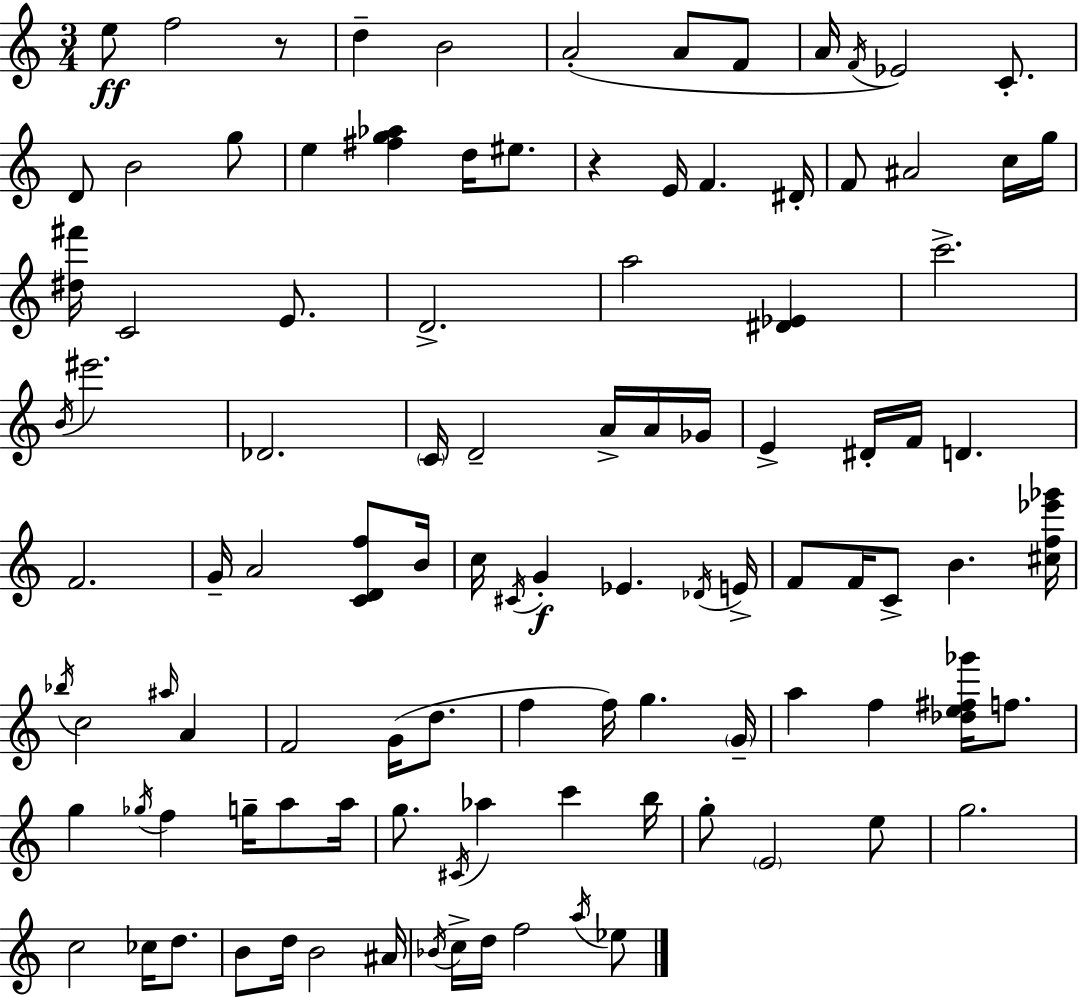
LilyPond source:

{
  \clef treble
  \numericTimeSignature
  \time 3/4
  \key a \minor
  e''8\ff f''2 r8 | d''4-- b'2 | a'2-.( a'8 f'8 | a'16 \acciaccatura { f'16 }) ees'2 c'8.-. | \break d'8 b'2 g''8 | e''4 <fis'' g'' aes''>4 d''16 eis''8. | r4 e'16 f'4. dis'16-. | f'8 ais'2 c''16 g''16 | \break <dis'' fis'''>16 c'2 e'8. | d'2.-> | a''2 <dis' ees'>4 | c'''2.-> | \break \acciaccatura { b'16 } eis'''2. | des'2. | \parenthesize c'16 d'2-- a'16-> a'16 ges'16 | e'4-> dis'16-. f'16 d'4. | \break f'2. | g'16-- a'2 <c' d' f''>8 b'16 | c''16 \acciaccatura { cis'16 }\f g'4-. ees'4. \acciaccatura { des'16 } e'16-> | f'8 f'16 c'8-> b'4. <cis'' f'' ees''' ges'''>16 | \break \acciaccatura { bes''16 } c''2 \grace { ais''16 } a'4 | f'2 g'16( d''8. | f''4 f''16) g''4. \parenthesize g'16-- | a''4 f''4 <des'' e'' fis'' ges'''>16 f''8. | \break g''4 \acciaccatura { ges''16 } f''4 g''16-- a''8 a''16 | g''8. \acciaccatura { cis'16 } aes''4 c'''4 b''16 | g''8-. \parenthesize e'2 e''8 | g''2. | \break c''2 ces''16 d''8. | b'8 d''16 b'2 ais'16 | \acciaccatura { bes'16 } c''16-> d''16 f''2 \acciaccatura { a''16 } ees''8 | \bar "|."
}